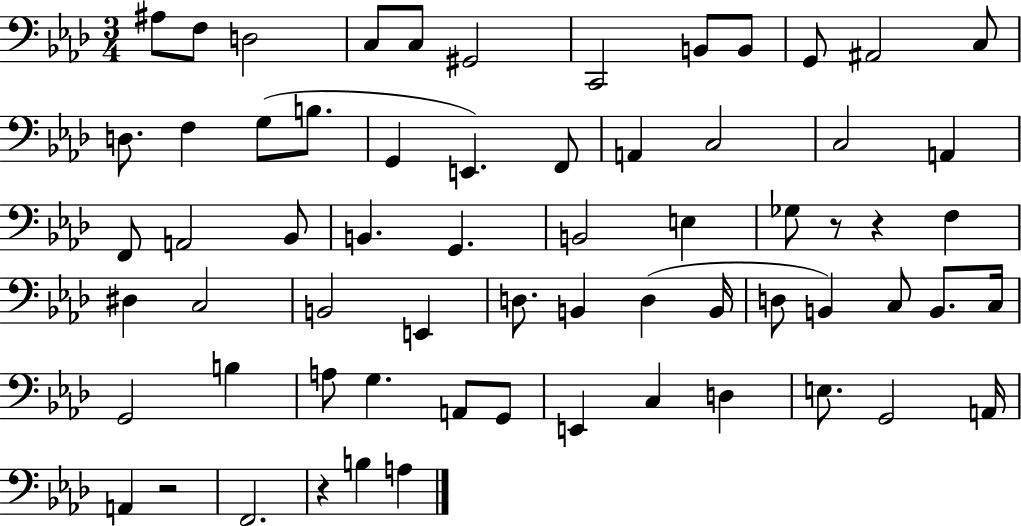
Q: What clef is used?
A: bass